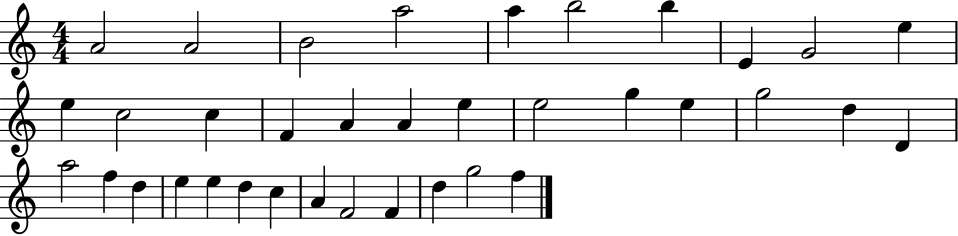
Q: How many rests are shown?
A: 0